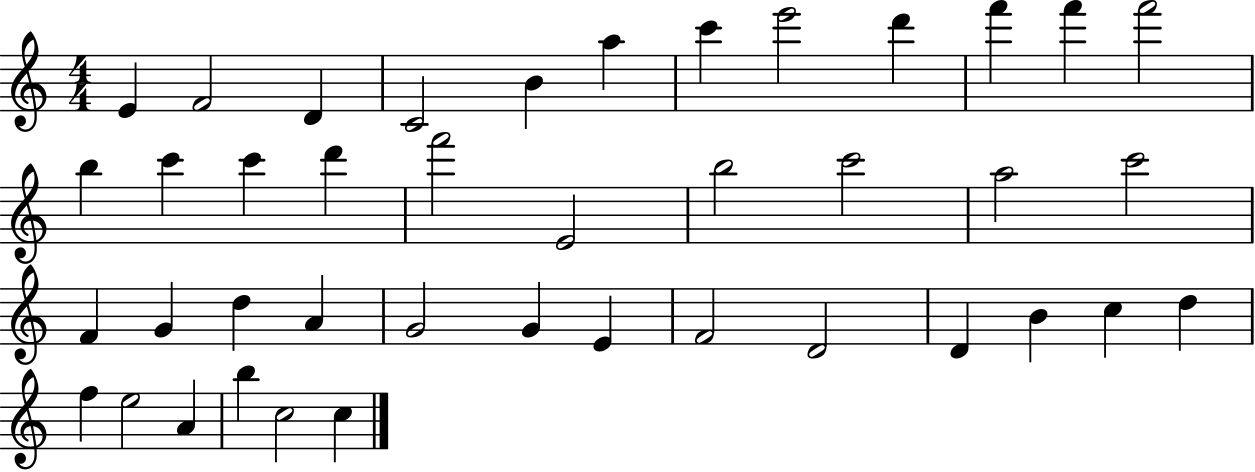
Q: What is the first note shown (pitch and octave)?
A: E4